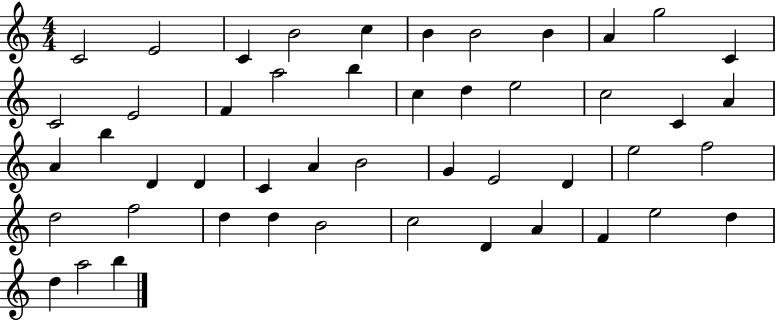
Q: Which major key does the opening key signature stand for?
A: C major